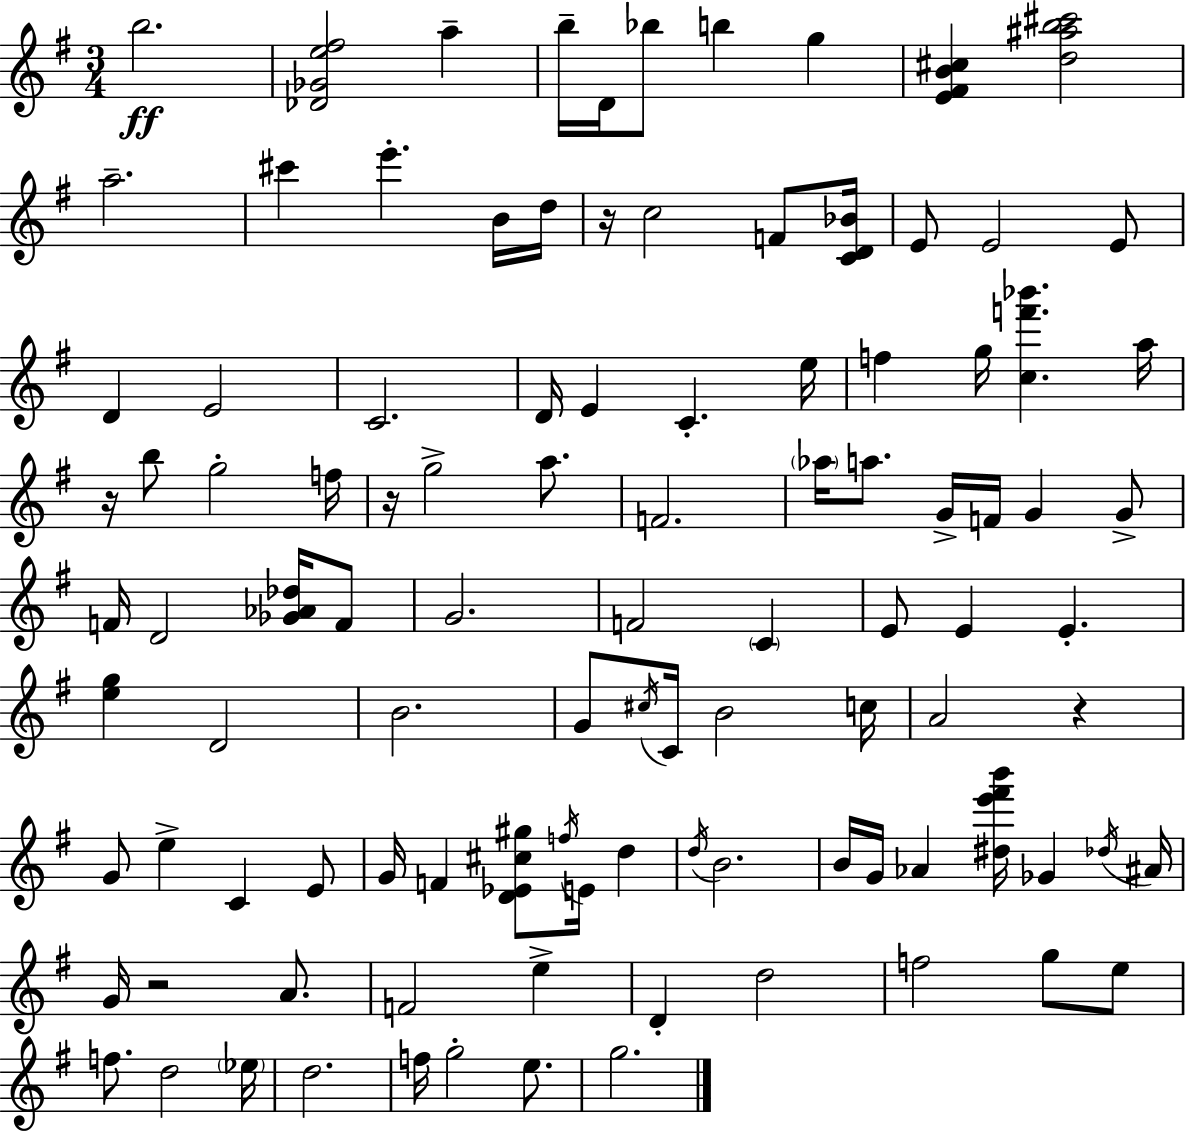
B5/h. [Db4,Gb4,E5,F#5]/h A5/q B5/s D4/s Bb5/e B5/q G5/q [E4,F#4,B4,C#5]/q [D5,A#5,B5,C#6]/h A5/h. C#6/q E6/q. B4/s D5/s R/s C5/h F4/e [C4,D4,Bb4]/s E4/e E4/h E4/e D4/q E4/h C4/h. D4/s E4/q C4/q. E5/s F5/q G5/s [C5,F6,Bb6]/q. A5/s R/s B5/e G5/h F5/s R/s G5/h A5/e. F4/h. Ab5/s A5/e. G4/s F4/s G4/q G4/e F4/s D4/h [Gb4,Ab4,Db5]/s F4/e G4/h. F4/h C4/q E4/e E4/q E4/q. [E5,G5]/q D4/h B4/h. G4/e {C#5/s} C4/s B4/h C5/s A4/h R/q G4/e E5/q C4/q E4/e G4/s F4/q [D4,Eb4,C#5,G#5]/e {F5/s} E4/s D5/q {D5/s} B4/h. B4/s G4/s Ab4/q [D#5,E6,F#6,B6]/s Gb4/q {Db5/s} A#4/s G4/s R/h A4/e. F4/h E5/q D4/q D5/h F5/h G5/e E5/e F5/e. D5/h Eb5/s D5/h. F5/s G5/h E5/e. G5/h.